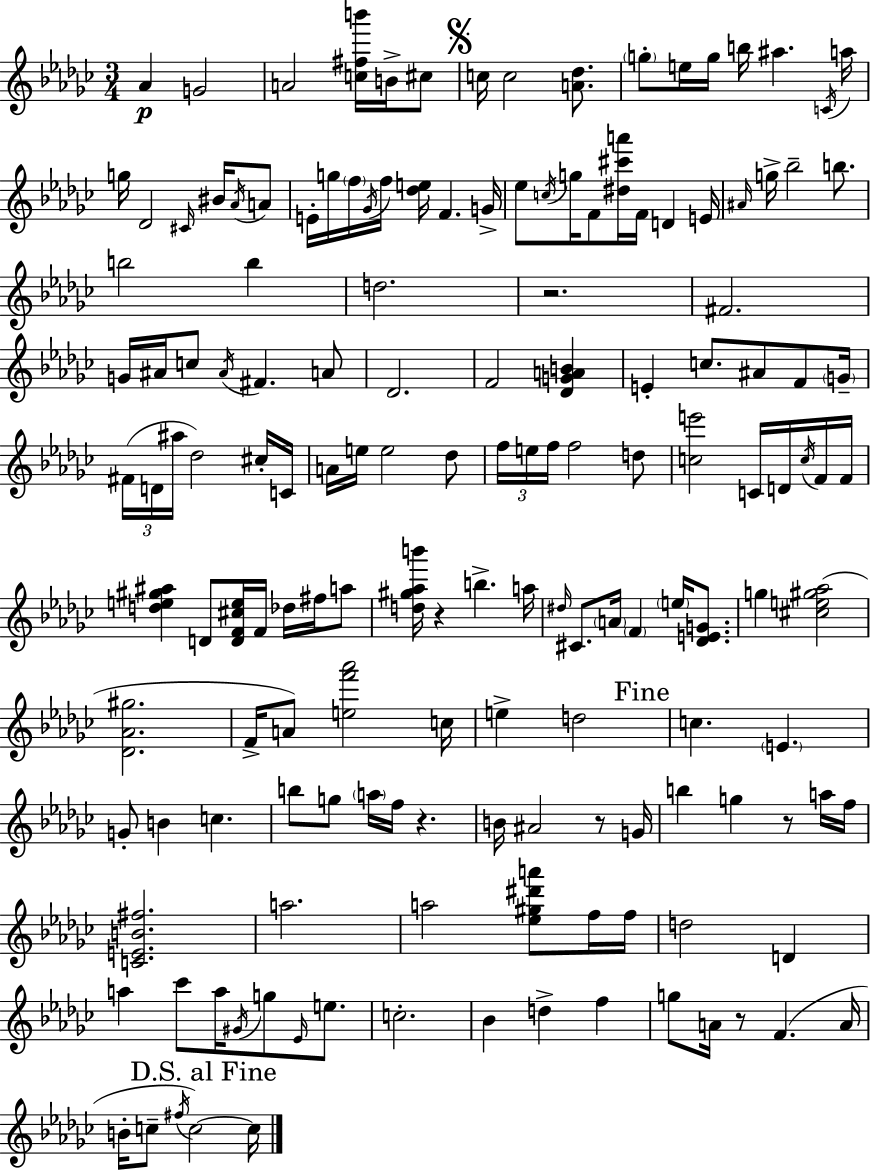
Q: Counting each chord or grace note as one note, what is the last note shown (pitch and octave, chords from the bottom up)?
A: C5